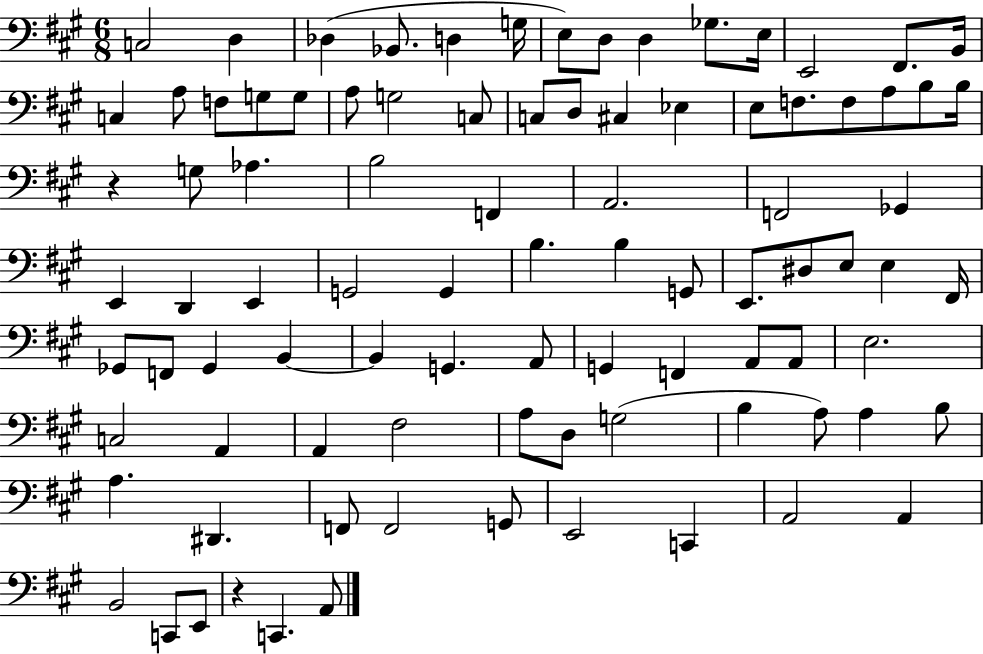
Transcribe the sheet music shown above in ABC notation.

X:1
T:
M:6/8
L:1/8
K:A clef=bass
=C,4 D,2 | (_D,2 _B,,3/2 =D,2 =G,/2 | E,) D, D,2 _G,3/2 E,/2 | E,,4 F,,3/2 B,,/2 |
=C,2 A, =F, =G, =G, | A, =G,4 =C, | =C, D, ^C,2 _E,2 | E, =F,3/2 =F, A, B, B,/2 |
z2 =G, _A,3 | B,4 =F,,2 | A,,6 | =F,,4 _G,,2 |
E,,2 D,,2 E,,2 | =G,,4 =G,,2 | B,3 B,2 =G,, | E,,3/2 ^D, E, E,2 F,,/2 |
_G,, =F,, _G,,2 B,,2- | B,,2 =G,,3 A,, | =G,,2 =F,,2 A,, A,, | E,6 |
=C,4 A,,2 | A,,2 F,4 | A, D, (=G,4 | B,2 A,) A,2 B, |
A,3 ^D,,3 | =F,, =F,,4 =G,, | E,,4 =C,,2 | A,,4 A,,2 |
B,,4 =C,, E,, | z2 =C,,3 A,, |]